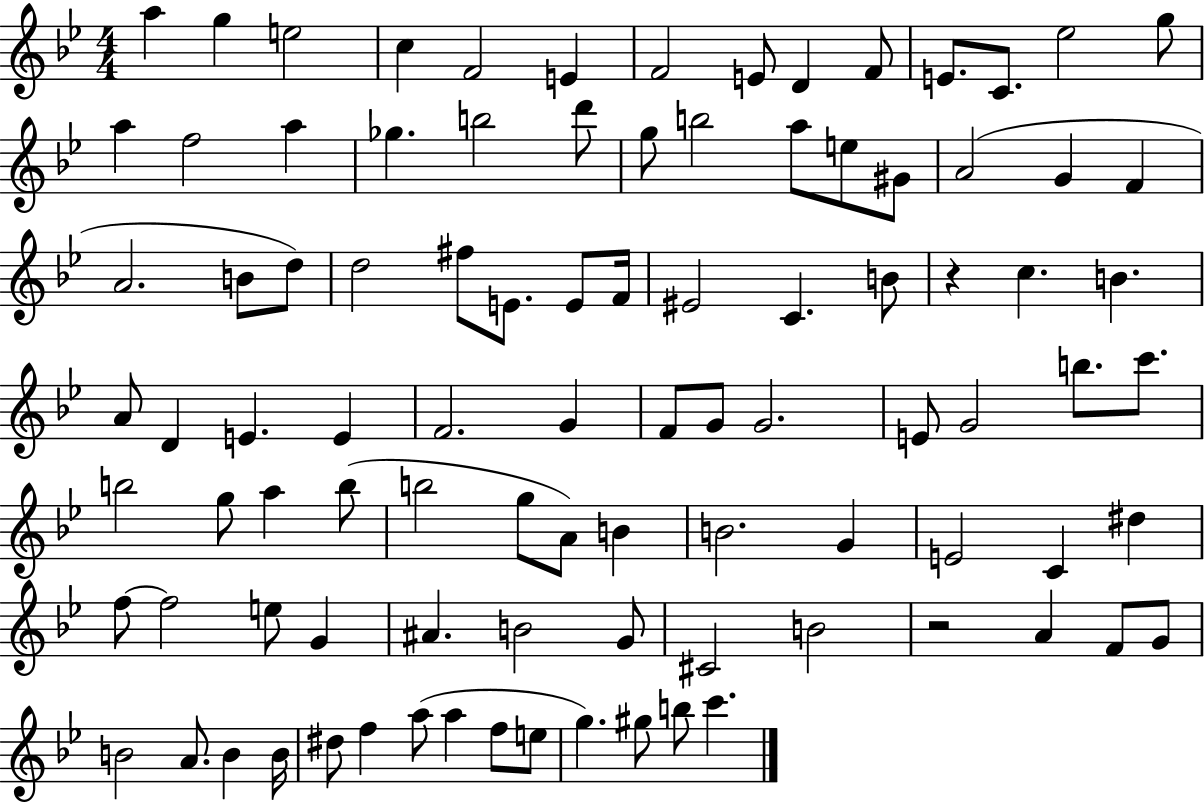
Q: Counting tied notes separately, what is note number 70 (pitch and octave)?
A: E5